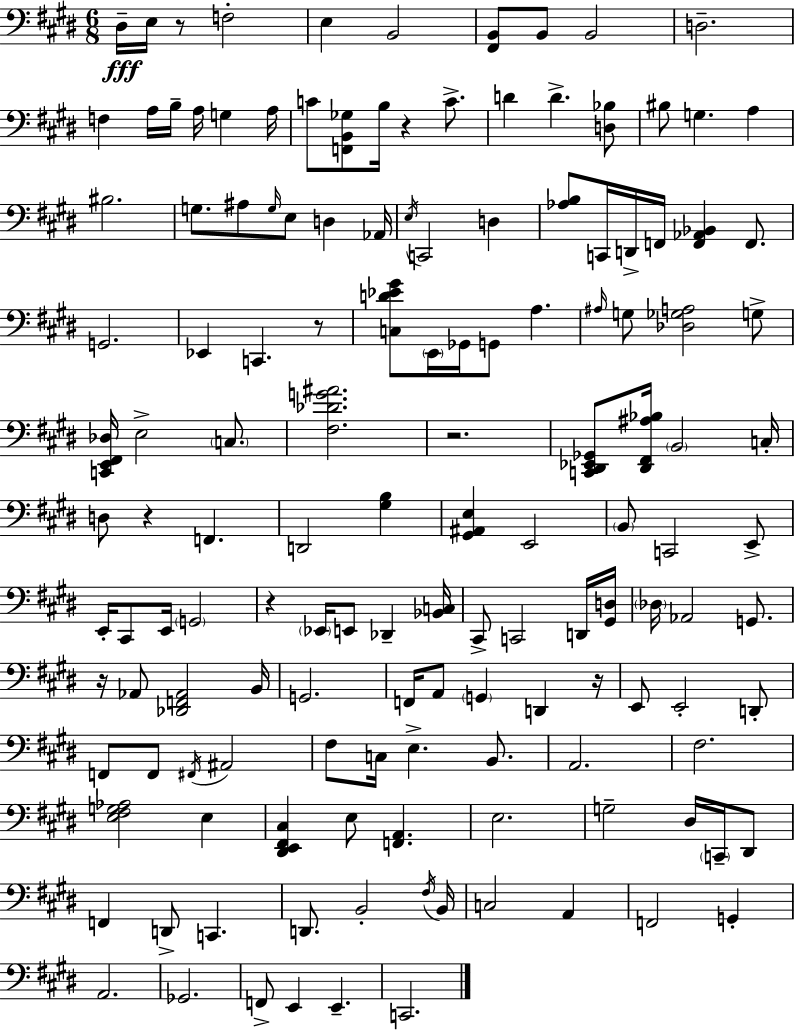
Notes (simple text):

D#3/s E3/s R/e F3/h E3/q B2/h [F#2,B2]/e B2/e B2/h D3/h. F3/q A3/s B3/s A3/s G3/q A3/s C4/e [F2,B2,Gb3]/e B3/s R/q C4/e. D4/q D4/q. [D3,Bb3]/e B#3/e G3/q. A3/q B#3/h. G3/e. A#3/e {G3/s} E3/e D3/q Ab2/s {E3/s} C2/h D3/q [Ab3,B3]/e C2/s D2/s F2/s [F2,Ab2,Bb2]/q F2/e. G2/h. Eb2/q C2/q. R/e [C3,D4,Eb4,G#4]/e E2/s Gb2/s G2/e A3/q. {A#3/s} G3/e [Db3,Gb3,A3]/h G3/e [C2,E2,F#2,Db3]/s E3/h C3/e. [F#3,Db4,G4,A#4]/h. R/h. [C2,D#2,Eb2,Gb2]/e [D#2,F#2,A#3,Bb3]/s B2/h C3/s D3/e R/q F2/q. D2/h [G#3,B3]/q [G#2,A#2,E3]/q E2/h B2/e C2/h E2/e E2/s C#2/e E2/s G2/h R/q Eb2/s E2/e Db2/q [Bb2,C3]/s C#2/e C2/h D2/s [G#2,D3]/s Db3/s Ab2/h G2/e. R/s Ab2/e [Db2,F2,Ab2]/h B2/s G2/h. F2/s A2/e G2/q D2/q R/s E2/e E2/h D2/e F2/e F2/e {F#2/s} A#2/h F#3/e C3/s E3/q. B2/e. A2/h. F#3/h. [E3,F#3,G3,Ab3]/h E3/q [D#2,E2,F#2,C#3]/q E3/e [F2,A2]/q. E3/h. G3/h D#3/s C2/s D#2/e F2/q D2/e C2/q. D2/e. B2/h {F#3/s} B2/s C3/h A2/q F2/h G2/q A2/h. Gb2/h. F2/e E2/q E2/q. C2/h.